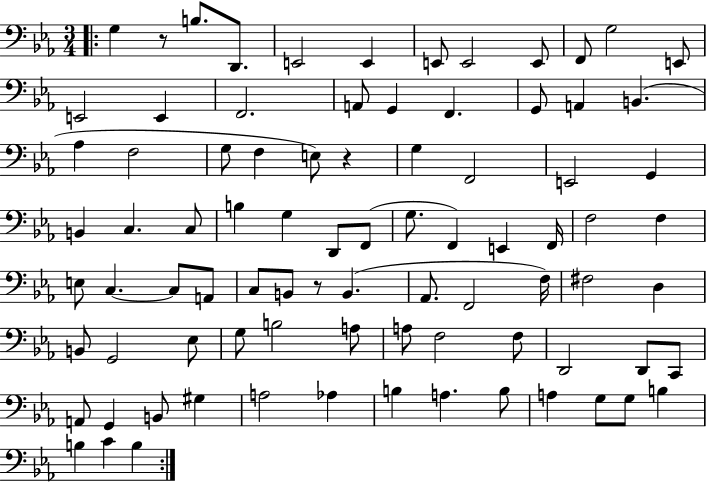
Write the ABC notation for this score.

X:1
T:
M:3/4
L:1/8
K:Eb clef=bass
|: G,2 z =B,3/2 D,,3/2 | =E,,4 =E,,2 | =E,, =E,,4 =E,, | F,, G,4 =E,, |
=E,,4 =E,,2 | F,,6 | =A,, G,,2 F,,3 | G,, =A,,2 (=B,,3 |
A,2 F,4 | G, F,2 =E,) z2 | G,2 F,,4 | =E,,4 G,,2 |
=B,,2 C,3 C, | =B,2 G,2 D,, (F,, | G,3/2 F,,2) =E,,2 F,,/2 | F,4 F,2 |
=E, C,3- C, =A,, | C, =B,, z (=B,,3 | A,,3/2 F,,4 F,/2) | ^F,4 D,2 |
=B,, G,,4 E, | G, =B,4 =A, | =A, F,4 F, | D,,4 D,, C,, |
=A,, G,,2 =B,, ^G,2 | =A,4 _A,2 | =B,2 =A,3 =B, | =A,2 G, G, =B,2 |
=B,2 C2 =B,2 :|